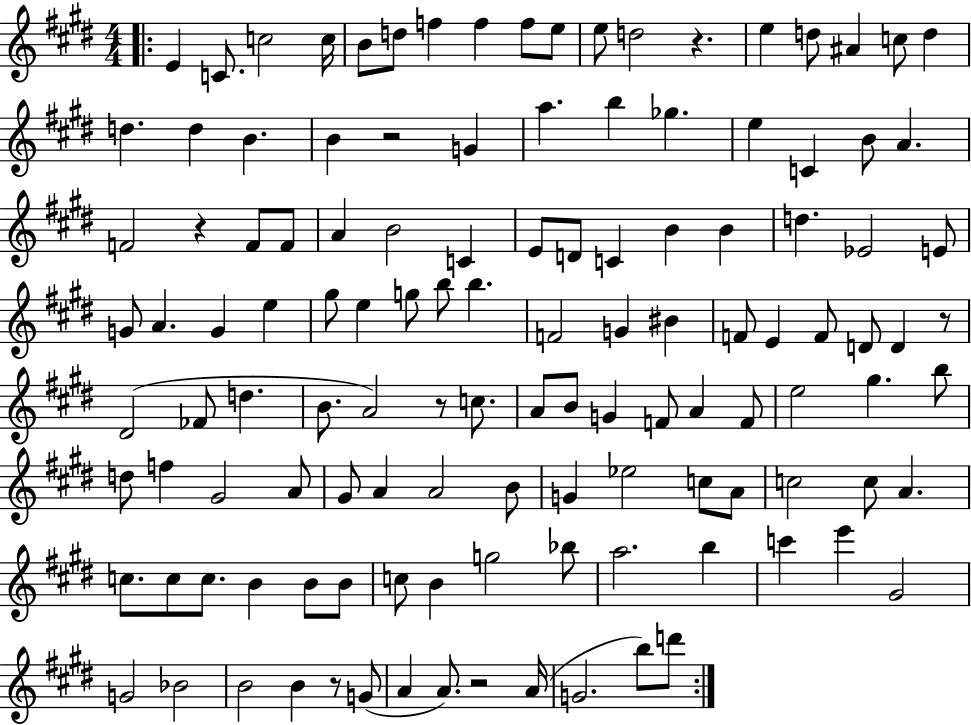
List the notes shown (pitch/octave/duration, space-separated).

E4/q C4/e. C5/h C5/s B4/e D5/e F5/q F5/q F5/e E5/e E5/e D5/h R/q. E5/q D5/e A#4/q C5/e D5/q D5/q. D5/q B4/q. B4/q R/h G4/q A5/q. B5/q Gb5/q. E5/q C4/q B4/e A4/q. F4/h R/q F4/e F4/e A4/q B4/h C4/q E4/e D4/e C4/q B4/q B4/q D5/q. Eb4/h E4/e G4/e A4/q. G4/q E5/q G#5/e E5/q G5/e B5/e B5/q. F4/h G4/q B#4/q F4/e E4/q F4/e D4/e D4/q R/e D#4/h Fb4/e D5/q. B4/e. A4/h R/e C5/e. A4/e B4/e G4/q F4/e A4/q F4/e E5/h G#5/q. B5/e D5/e F5/q G#4/h A4/e G#4/e A4/q A4/h B4/e G4/q Eb5/h C5/e A4/e C5/h C5/e A4/q. C5/e. C5/e C5/e. B4/q B4/e B4/e C5/e B4/q G5/h Bb5/e A5/h. B5/q C6/q E6/q G#4/h G4/h Bb4/h B4/h B4/q R/e G4/e A4/q A4/e. R/h A4/s G4/h. B5/e D6/e